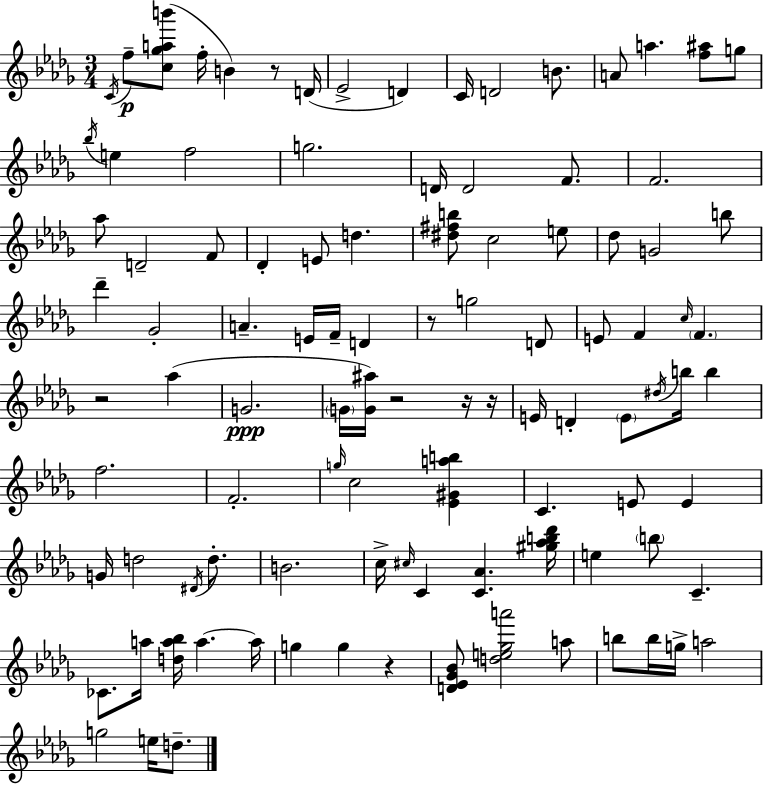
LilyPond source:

{
  \clef treble
  \numericTimeSignature
  \time 3/4
  \key bes \minor
  \acciaccatura { c'16 }\p f''8-- <c'' ges'' a'' b'''>8( f''16-. b'4) r8 d'16( | ees'2-> d'4) | c'16 d'2 b'8. | a'8 a''4. <f'' ais''>8 g''8 | \break \acciaccatura { bes''16 } e''4 f''2 | g''2. | d'16 d'2 f'8. | f'2. | \break aes''8 d'2-- f'8 | des'4-. e'8 d''4. | <dis'' fis'' b''>8 c''2 e''8 | des''8 g'2 b''8 | \break des'''4-- ges'2-. | a'4.-- e'16 f'16-- d'4 | r8 g''2 d'8 | e'8 f'4 \grace { c''16 } \parenthesize f'4. | \break r2 aes''4( | g'2.\ppp | \parenthesize g'16 <g' ais''>16) r2 r16 r16 | e'16 d'4-. \parenthesize e'8 \acciaccatura { dis''16 } b''16 b''4 | \break f''2. | f'2.-. | \grace { g''16 } c''2 <ees' gis' a'' b''>4 | c'4. e'8 e'4 | \break g'16 d''2 \acciaccatura { dis'16 } d''8.-. | b'2. | c''16-> \grace { cis''16 } c'4 <c' aes'>4. <gis'' aes'' b'' des'''>16 | e''4 \parenthesize b''8 c'4.-- | \break ces'8. a''16 <d'' a'' bes''>16 a''4.~ a''16 | g''4 g''4 r4 | <d' ees' ges' bes'>8 <d'' e'' ges'' a'''>2 a''8 | b''8 b''16 g''16-> a''2 | \break g''2 e''16 d''8.-- | \bar "|."
}